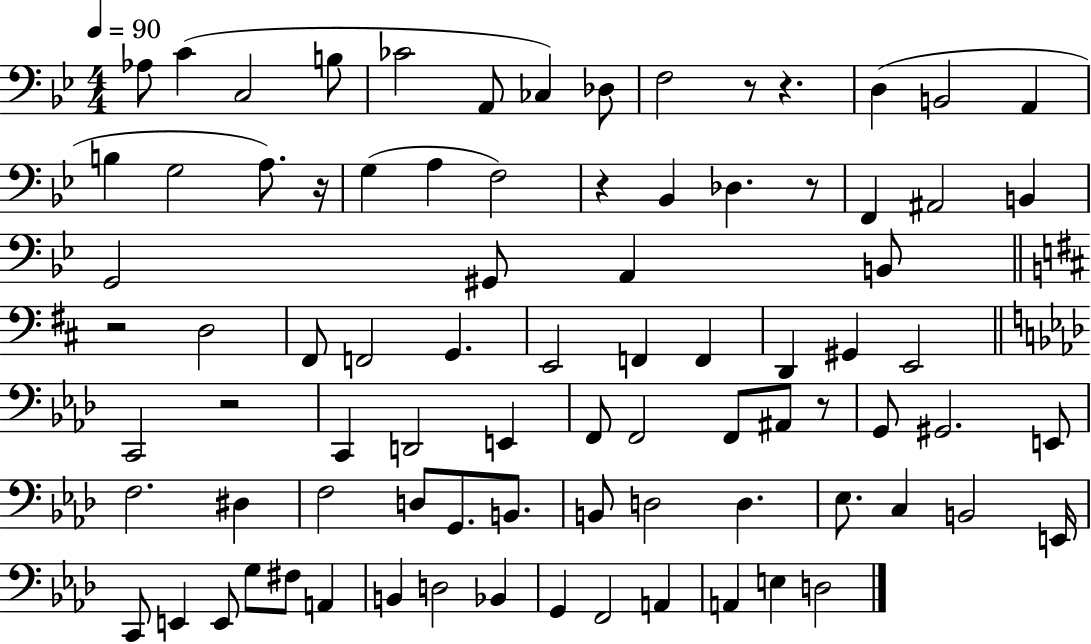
{
  \clef bass
  \numericTimeSignature
  \time 4/4
  \key bes \major
  \tempo 4 = 90
  aes8 c'4( c2 b8 | ces'2 a,8 ces4) des8 | f2 r8 r4. | d4( b,2 a,4 | \break b4 g2 a8.) r16 | g4( a4 f2) | r4 bes,4 des4. r8 | f,4 ais,2 b,4 | \break g,2 gis,8 a,4 b,8 | \bar "||" \break \key d \major r2 d2 | fis,8 f,2 g,4. | e,2 f,4 f,4 | d,4 gis,4 e,2 | \break \bar "||" \break \key f \minor c,2 r2 | c,4 d,2 e,4 | f,8 f,2 f,8 ais,8 r8 | g,8 gis,2. e,8 | \break f2. dis4 | f2 d8 g,8. b,8. | b,8 d2 d4. | ees8. c4 b,2 e,16 | \break c,8 e,4 e,8 g8 fis8 a,4 | b,4 d2 bes,4 | g,4 f,2 a,4 | a,4 e4 d2 | \break \bar "|."
}